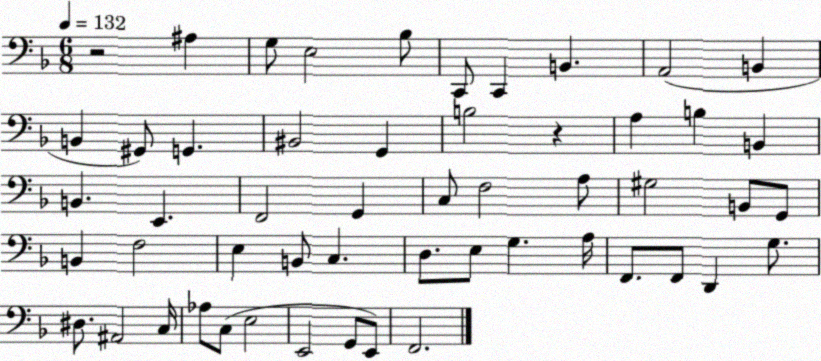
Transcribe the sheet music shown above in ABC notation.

X:1
T:
M:6/8
L:1/8
Q:1/4=132
K:F clef=bass
z4 ^A,2 | G, E,4 B, | C,, C,,2 =B,,3 | (A,,4 =B,,2 |
=B,,2 ^G,,) =G,,3 | ^B,,4 G,,2 | =B,4 z2 | A,2 =B,2 =B,,2 |
=B,,3 E,,3 | F,,4 G,,2 | C, F,4 A, | ^G,4 =B,, =G,, |
=B,,2 F,4 | E,2 =B,, C,3 | D,3/2 E, G,3 A,/2 | F,,3/2 F,, D,,2 G,3/2 |
^D,3/2 ^A,,4 C,/2 | _A, (C, E,4 | E,,4 G,, E,,) | F,,6 |]